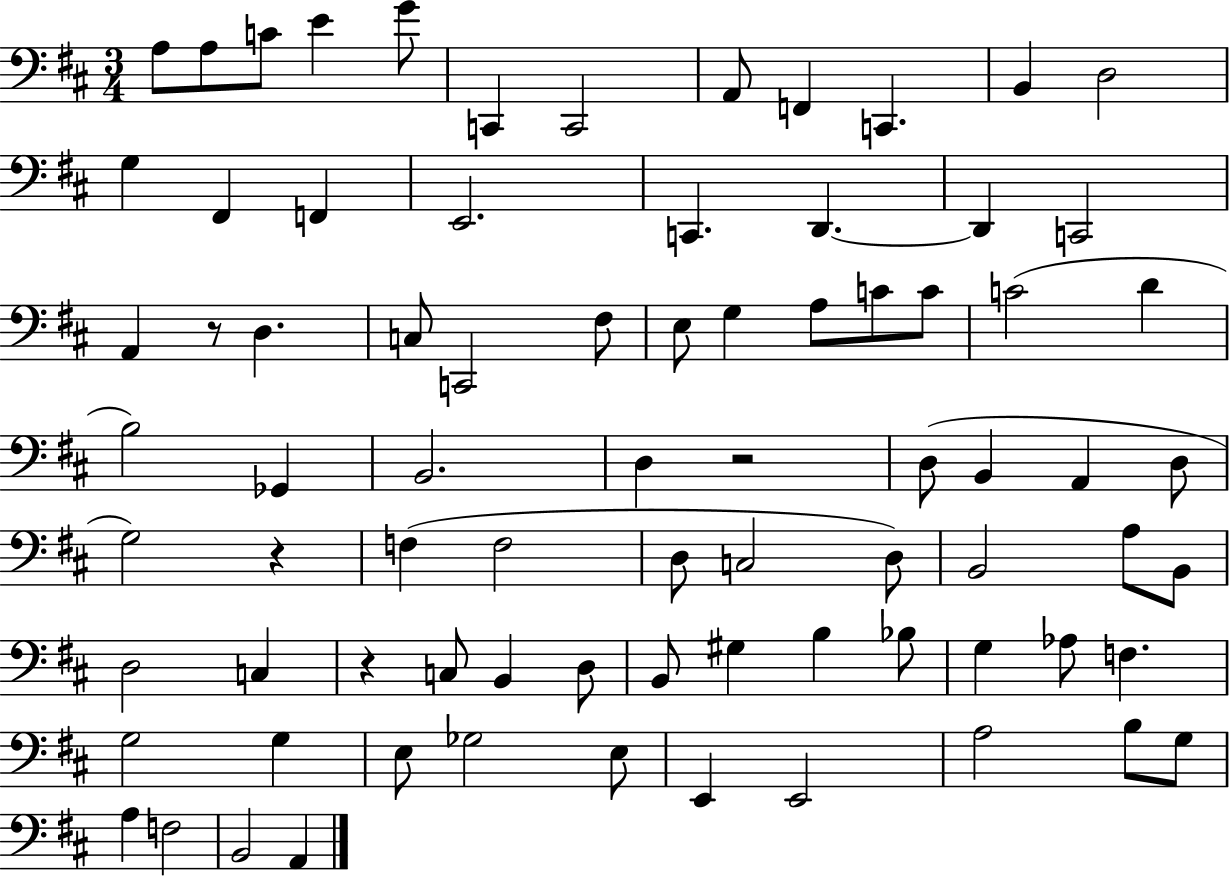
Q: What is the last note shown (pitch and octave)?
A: A2